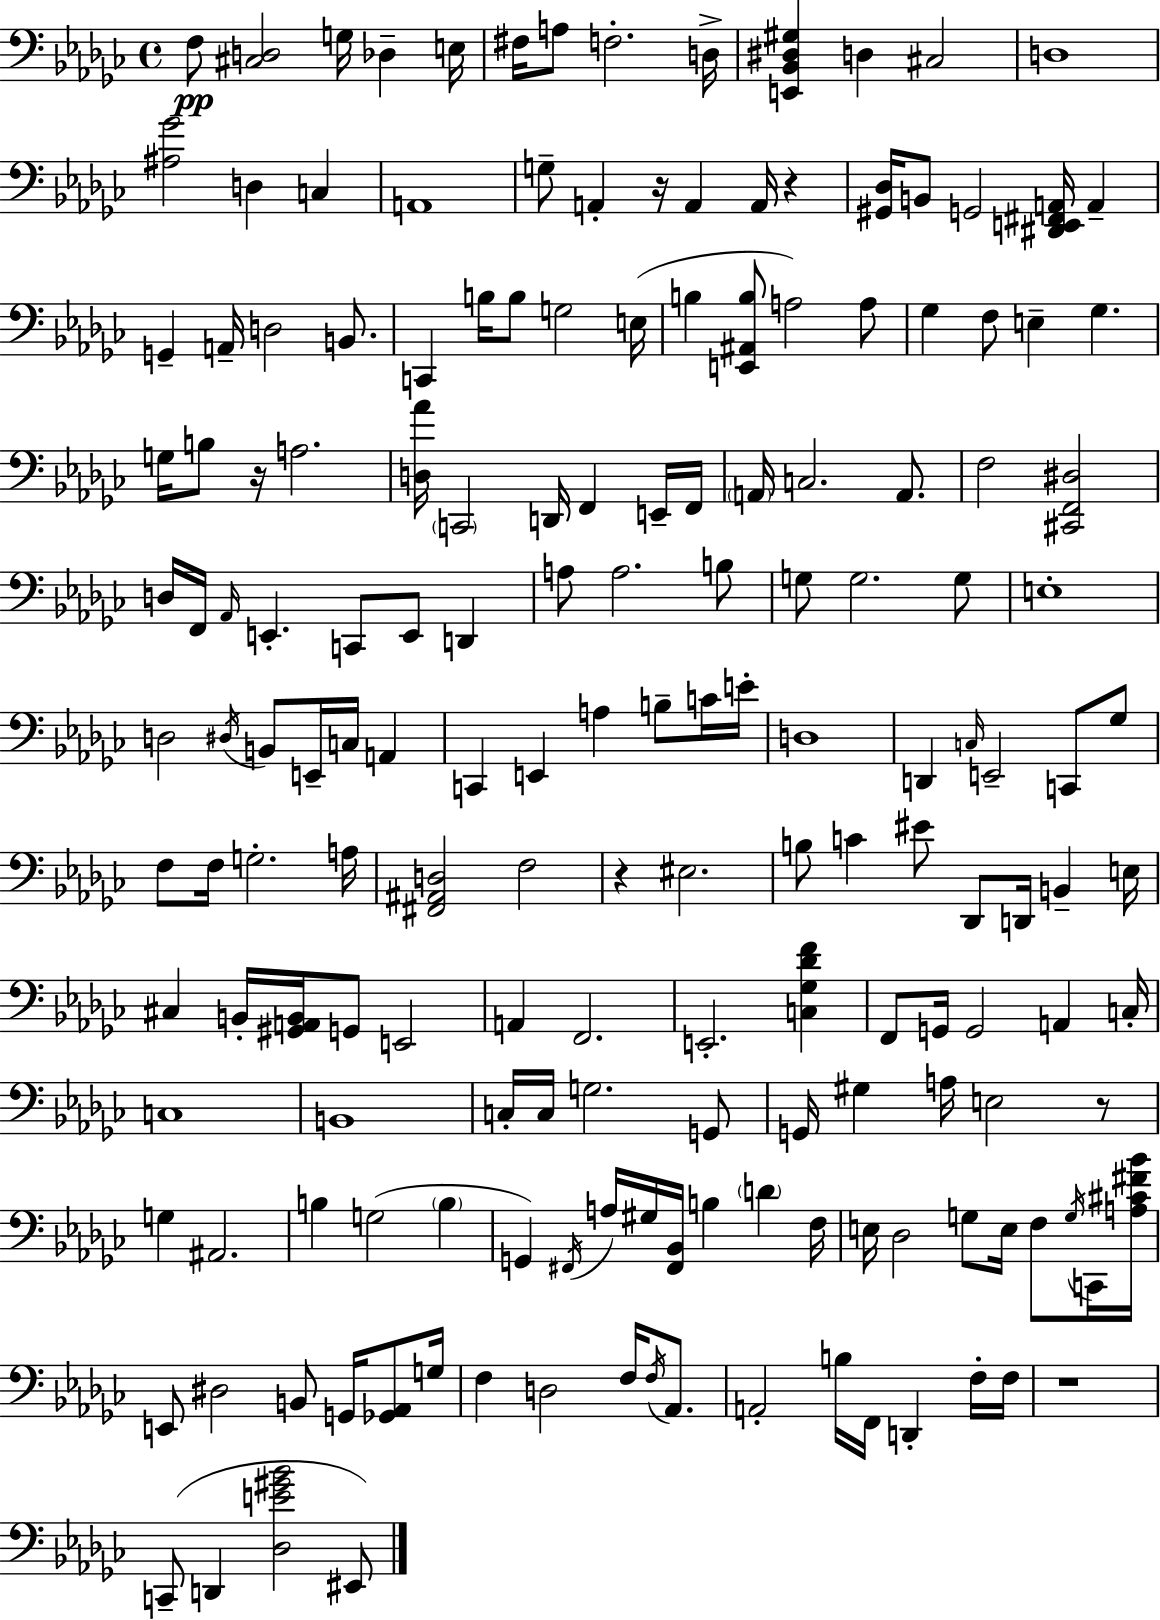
X:1
T:
M:C
L:1/8
K:Ebm clef=bass
!pp!F, [^C,=D,]4 =G,/2 !tenuto!_D,2 =E,/2 | ^F,/2 =A, .=F,6 !accent!=D,/2 | [=E,,B,,^D,^G,]2 =D,2 ^C,4 | =D,8 |
[^A,G]4 =D,2 =C,2 | =A,,8 | !tenuto!=G, .=A,,2 z/2 =A,,2 =A,,/2 z2 | [^G,,D,]/2 =B,, =G,,4 [^D,,=E,,^F,,=A,,]/2 !tenuto!=A,,2 |
!tenuto!=G,,2 !tenuto!=A,,/2 =D,4 =B,,3/2 | =C,,2 =B,/2 =B, =G,4 (=E,/2 | =B,2 [=E,,^A,,=B,] =A,4) =A, | G,2 F, !tenuto!=E,2 G,3 |
=G,/2 =B, z/2 =A,6 | [=D,A]/2 =C,,4 =D,,/2 F,,2 !tenuto!=E,,/2 F,,/2 | =A,,/2 =C,6 =A,,3/2 | F,4 [^C,,F,,^D,]4 |
=D,/2 F,,/2 {A,,/2} .=E,,3 =C,, =E,, =D,,2 | =A, =A,6 =B, | =G, =G,6 =G, | .=E,8 |
=D,4 {/^D,/2} =B,, !tenuto!=E,,/2 =C,/2 =A,,2 | =C,,2 =E,,2 =A,2 !tenuto!=B, =C/2 .=E/2 | =D,8 | =D,,2 {=C,/2} !tenuto!=E,,4 =C,, G, |
F, F,/2 .=G,6 =A,/2 | [^F,,^A,,=D,]4 =F,4 | z2 ^E,6 | =B, =C2 ^E D,, =D,,/2 !tenuto!=B,,2 =E,/2 |
^C,2 .=B,,/2 [^G,,=A,,=B,,]/2 =G,, =E,,4 | =A,,2 F,,6 | .=E,,6 [=C,G,DF]2 | F,, =G,,/2 =G,,4 =A,,2 .=C,/2 |
=C,8 | =B,,8 | .=C,/2 =C,/2 =G,6 =G,, | =G,,/2 ^G,2 =A,/2 =E,4 z |
=G,2 ^A,,6 | =B,2 (=G,4 =B,2 | =G,,2) {/^F,,/2} =A,/2 ^G,/2 [^F,,B,,]/2 =B,2 =D2 =F,/2 | =E,/2 D,4 =G, =E,/2 F, {/=G,/2} =C,,/2 [=A,^C^FB]/2 |
=E,, ^D,4 =B,, =G,,/2 [_G,,A,,] =G,/2 | F,2 =D,4 F,/2 {/F,/2} A,,3/2 | .=A,,4 =B,/2 F,,/2 .=D,,2 .F,/2 F,/2 | z8 |
(!tenuto!=C,, =D,,2 [_D,=E^GB]4 ^E,,) |]